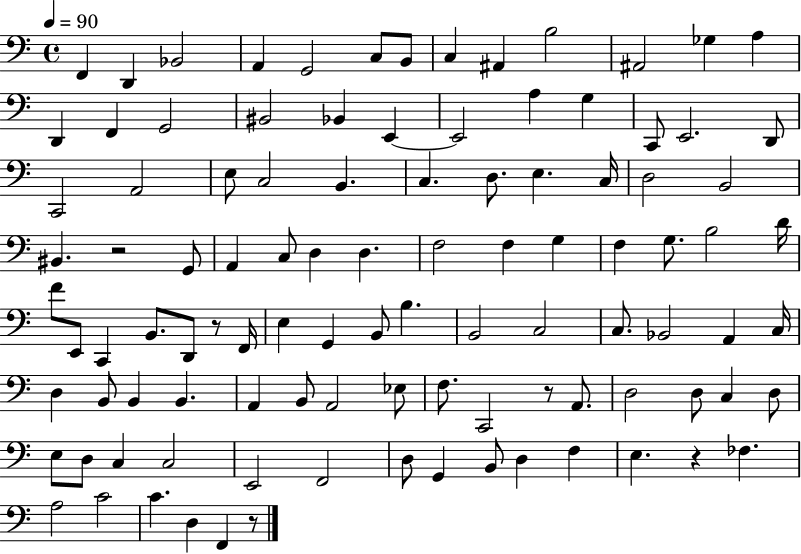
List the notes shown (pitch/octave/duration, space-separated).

F2/q D2/q Bb2/h A2/q G2/h C3/e B2/e C3/q A#2/q B3/h A#2/h Gb3/q A3/q D2/q F2/q G2/h B#2/h Bb2/q E2/q E2/h A3/q G3/q C2/e E2/h. D2/e C2/h A2/h E3/e C3/h B2/q. C3/q. D3/e. E3/q. C3/s D3/h B2/h B#2/q. R/h G2/e A2/q C3/e D3/q D3/q. F3/h F3/q G3/q F3/q G3/e. B3/h D4/s F4/e E2/e C2/q B2/e. D2/e R/e F2/s E3/q G2/q B2/e B3/q. B2/h C3/h C3/e. Bb2/h A2/q C3/s D3/q B2/e B2/q B2/q. A2/q B2/e A2/h Eb3/e F3/e. C2/h R/e A2/e. D3/h D3/e C3/q D3/e E3/e D3/e C3/q C3/h E2/h F2/h D3/e G2/q B2/e D3/q F3/q E3/q. R/q Fb3/q. A3/h C4/h C4/q. D3/q F2/q R/e